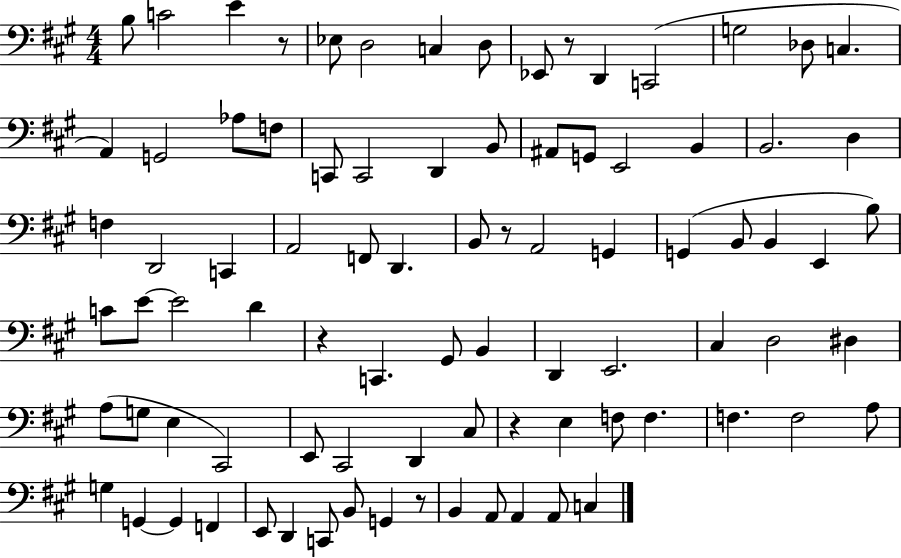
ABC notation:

X:1
T:
M:4/4
L:1/8
K:A clef=bass
B, =C4 E2 z | _E, D,4 =C,2 D, | _E,, z D,,2 (=C,,4 | =G,4 _D, =C,3 |
A,,2) =G,,4 _A, =F, | =C,, =C,,4 D,,2 B,, | ^A,, =G,, E,,4 B,,2 | B,,6 D,2 |
=F,2 D,,4 =C,,2 | A,,4 =F,, D,,3 | B,, z A,,4 =G,,2 | (=G,,2 B,, B,,2 E,,2 B,) |
=C E- E4 D2 | z2 =C,,3 G,, B,,2 | D,,2 E,,6 | C,2 D,4 ^D,2 |
(A, =G, E,2 C,,4) | E,, C,,4 D,,2 C, | z2 E,2 =F, =F,3 | =F,3 =F,4 A, |
=G,2 =G,,2- =G,,2 =F,,2 | E,, D,,2 =C,, B,, =G,,2 z | B,,2 A,, A,,2 A,, =C,2 |]